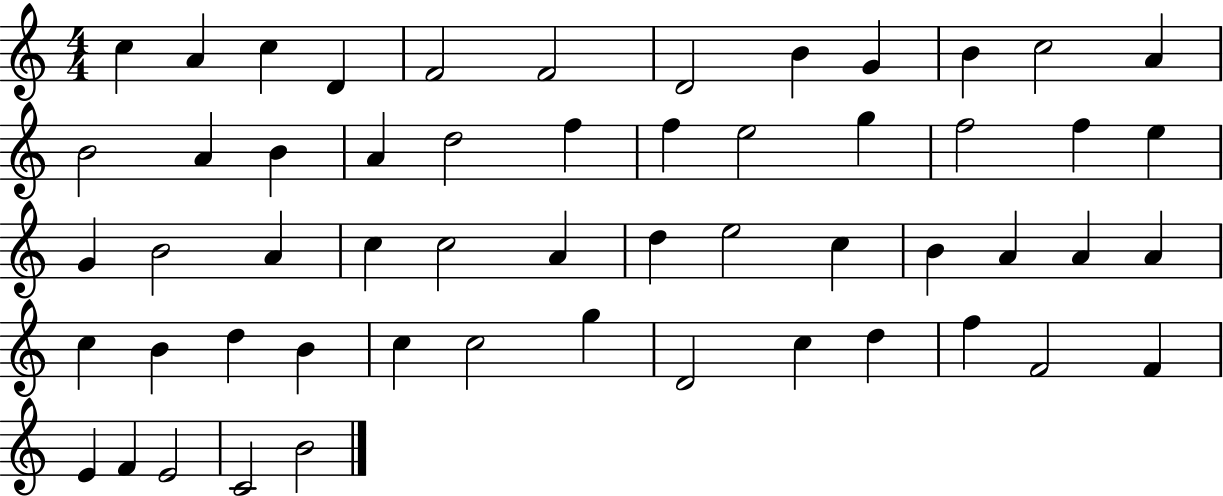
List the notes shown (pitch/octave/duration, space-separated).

C5/q A4/q C5/q D4/q F4/h F4/h D4/h B4/q G4/q B4/q C5/h A4/q B4/h A4/q B4/q A4/q D5/h F5/q F5/q E5/h G5/q F5/h F5/q E5/q G4/q B4/h A4/q C5/q C5/h A4/q D5/q E5/h C5/q B4/q A4/q A4/q A4/q C5/q B4/q D5/q B4/q C5/q C5/h G5/q D4/h C5/q D5/q F5/q F4/h F4/q E4/q F4/q E4/h C4/h B4/h